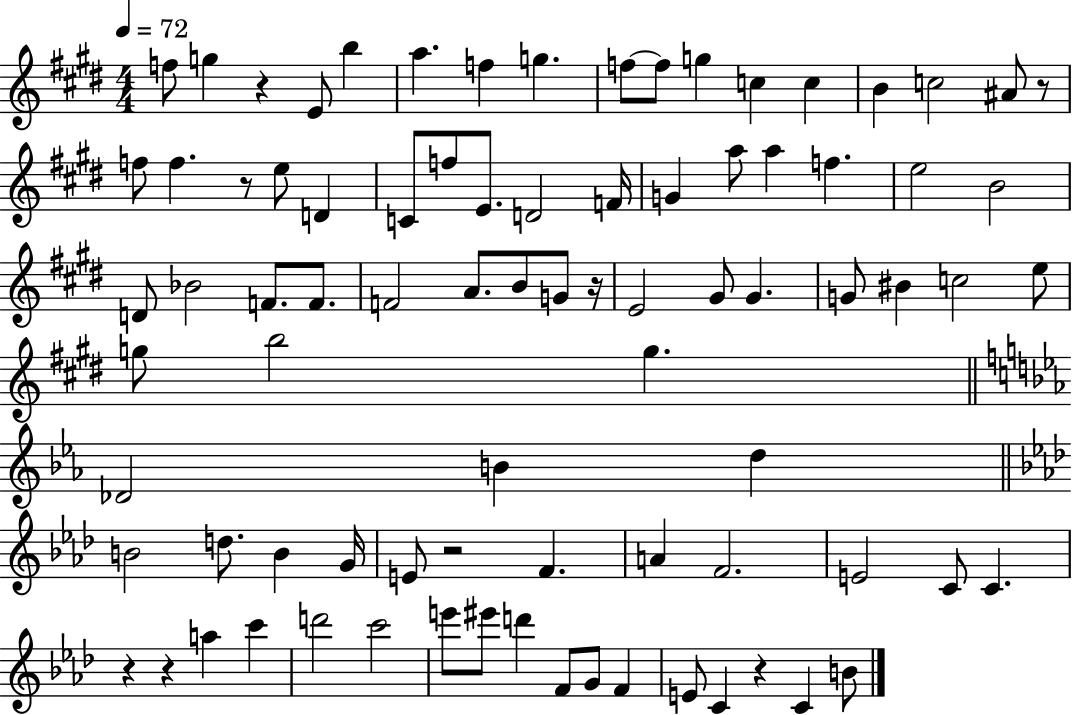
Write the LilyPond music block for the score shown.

{
  \clef treble
  \numericTimeSignature
  \time 4/4
  \key e \major
  \tempo 4 = 72
  f''8 g''4 r4 e'8 b''4 | a''4. f''4 g''4. | f''8~ f''8 g''4 c''4 c''4 | b'4 c''2 ais'8 r8 | \break f''8 f''4. r8 e''8 d'4 | c'8 f''8 e'8. d'2 f'16 | g'4 a''8 a''4 f''4. | e''2 b'2 | \break d'8 bes'2 f'8. f'8. | f'2 a'8. b'8 g'8 r16 | e'2 gis'8 gis'4. | g'8 bis'4 c''2 e''8 | \break g''8 b''2 g''4. | \bar "||" \break \key c \minor des'2 b'4 d''4 | \bar "||" \break \key aes \major b'2 d''8. b'4 g'16 | e'8 r2 f'4. | a'4 f'2. | e'2 c'8 c'4. | \break r4 r4 a''4 c'''4 | d'''2 c'''2 | e'''8 eis'''8 d'''4 f'8 g'8 f'4 | e'8 c'4 r4 c'4 b'8 | \break \bar "|."
}